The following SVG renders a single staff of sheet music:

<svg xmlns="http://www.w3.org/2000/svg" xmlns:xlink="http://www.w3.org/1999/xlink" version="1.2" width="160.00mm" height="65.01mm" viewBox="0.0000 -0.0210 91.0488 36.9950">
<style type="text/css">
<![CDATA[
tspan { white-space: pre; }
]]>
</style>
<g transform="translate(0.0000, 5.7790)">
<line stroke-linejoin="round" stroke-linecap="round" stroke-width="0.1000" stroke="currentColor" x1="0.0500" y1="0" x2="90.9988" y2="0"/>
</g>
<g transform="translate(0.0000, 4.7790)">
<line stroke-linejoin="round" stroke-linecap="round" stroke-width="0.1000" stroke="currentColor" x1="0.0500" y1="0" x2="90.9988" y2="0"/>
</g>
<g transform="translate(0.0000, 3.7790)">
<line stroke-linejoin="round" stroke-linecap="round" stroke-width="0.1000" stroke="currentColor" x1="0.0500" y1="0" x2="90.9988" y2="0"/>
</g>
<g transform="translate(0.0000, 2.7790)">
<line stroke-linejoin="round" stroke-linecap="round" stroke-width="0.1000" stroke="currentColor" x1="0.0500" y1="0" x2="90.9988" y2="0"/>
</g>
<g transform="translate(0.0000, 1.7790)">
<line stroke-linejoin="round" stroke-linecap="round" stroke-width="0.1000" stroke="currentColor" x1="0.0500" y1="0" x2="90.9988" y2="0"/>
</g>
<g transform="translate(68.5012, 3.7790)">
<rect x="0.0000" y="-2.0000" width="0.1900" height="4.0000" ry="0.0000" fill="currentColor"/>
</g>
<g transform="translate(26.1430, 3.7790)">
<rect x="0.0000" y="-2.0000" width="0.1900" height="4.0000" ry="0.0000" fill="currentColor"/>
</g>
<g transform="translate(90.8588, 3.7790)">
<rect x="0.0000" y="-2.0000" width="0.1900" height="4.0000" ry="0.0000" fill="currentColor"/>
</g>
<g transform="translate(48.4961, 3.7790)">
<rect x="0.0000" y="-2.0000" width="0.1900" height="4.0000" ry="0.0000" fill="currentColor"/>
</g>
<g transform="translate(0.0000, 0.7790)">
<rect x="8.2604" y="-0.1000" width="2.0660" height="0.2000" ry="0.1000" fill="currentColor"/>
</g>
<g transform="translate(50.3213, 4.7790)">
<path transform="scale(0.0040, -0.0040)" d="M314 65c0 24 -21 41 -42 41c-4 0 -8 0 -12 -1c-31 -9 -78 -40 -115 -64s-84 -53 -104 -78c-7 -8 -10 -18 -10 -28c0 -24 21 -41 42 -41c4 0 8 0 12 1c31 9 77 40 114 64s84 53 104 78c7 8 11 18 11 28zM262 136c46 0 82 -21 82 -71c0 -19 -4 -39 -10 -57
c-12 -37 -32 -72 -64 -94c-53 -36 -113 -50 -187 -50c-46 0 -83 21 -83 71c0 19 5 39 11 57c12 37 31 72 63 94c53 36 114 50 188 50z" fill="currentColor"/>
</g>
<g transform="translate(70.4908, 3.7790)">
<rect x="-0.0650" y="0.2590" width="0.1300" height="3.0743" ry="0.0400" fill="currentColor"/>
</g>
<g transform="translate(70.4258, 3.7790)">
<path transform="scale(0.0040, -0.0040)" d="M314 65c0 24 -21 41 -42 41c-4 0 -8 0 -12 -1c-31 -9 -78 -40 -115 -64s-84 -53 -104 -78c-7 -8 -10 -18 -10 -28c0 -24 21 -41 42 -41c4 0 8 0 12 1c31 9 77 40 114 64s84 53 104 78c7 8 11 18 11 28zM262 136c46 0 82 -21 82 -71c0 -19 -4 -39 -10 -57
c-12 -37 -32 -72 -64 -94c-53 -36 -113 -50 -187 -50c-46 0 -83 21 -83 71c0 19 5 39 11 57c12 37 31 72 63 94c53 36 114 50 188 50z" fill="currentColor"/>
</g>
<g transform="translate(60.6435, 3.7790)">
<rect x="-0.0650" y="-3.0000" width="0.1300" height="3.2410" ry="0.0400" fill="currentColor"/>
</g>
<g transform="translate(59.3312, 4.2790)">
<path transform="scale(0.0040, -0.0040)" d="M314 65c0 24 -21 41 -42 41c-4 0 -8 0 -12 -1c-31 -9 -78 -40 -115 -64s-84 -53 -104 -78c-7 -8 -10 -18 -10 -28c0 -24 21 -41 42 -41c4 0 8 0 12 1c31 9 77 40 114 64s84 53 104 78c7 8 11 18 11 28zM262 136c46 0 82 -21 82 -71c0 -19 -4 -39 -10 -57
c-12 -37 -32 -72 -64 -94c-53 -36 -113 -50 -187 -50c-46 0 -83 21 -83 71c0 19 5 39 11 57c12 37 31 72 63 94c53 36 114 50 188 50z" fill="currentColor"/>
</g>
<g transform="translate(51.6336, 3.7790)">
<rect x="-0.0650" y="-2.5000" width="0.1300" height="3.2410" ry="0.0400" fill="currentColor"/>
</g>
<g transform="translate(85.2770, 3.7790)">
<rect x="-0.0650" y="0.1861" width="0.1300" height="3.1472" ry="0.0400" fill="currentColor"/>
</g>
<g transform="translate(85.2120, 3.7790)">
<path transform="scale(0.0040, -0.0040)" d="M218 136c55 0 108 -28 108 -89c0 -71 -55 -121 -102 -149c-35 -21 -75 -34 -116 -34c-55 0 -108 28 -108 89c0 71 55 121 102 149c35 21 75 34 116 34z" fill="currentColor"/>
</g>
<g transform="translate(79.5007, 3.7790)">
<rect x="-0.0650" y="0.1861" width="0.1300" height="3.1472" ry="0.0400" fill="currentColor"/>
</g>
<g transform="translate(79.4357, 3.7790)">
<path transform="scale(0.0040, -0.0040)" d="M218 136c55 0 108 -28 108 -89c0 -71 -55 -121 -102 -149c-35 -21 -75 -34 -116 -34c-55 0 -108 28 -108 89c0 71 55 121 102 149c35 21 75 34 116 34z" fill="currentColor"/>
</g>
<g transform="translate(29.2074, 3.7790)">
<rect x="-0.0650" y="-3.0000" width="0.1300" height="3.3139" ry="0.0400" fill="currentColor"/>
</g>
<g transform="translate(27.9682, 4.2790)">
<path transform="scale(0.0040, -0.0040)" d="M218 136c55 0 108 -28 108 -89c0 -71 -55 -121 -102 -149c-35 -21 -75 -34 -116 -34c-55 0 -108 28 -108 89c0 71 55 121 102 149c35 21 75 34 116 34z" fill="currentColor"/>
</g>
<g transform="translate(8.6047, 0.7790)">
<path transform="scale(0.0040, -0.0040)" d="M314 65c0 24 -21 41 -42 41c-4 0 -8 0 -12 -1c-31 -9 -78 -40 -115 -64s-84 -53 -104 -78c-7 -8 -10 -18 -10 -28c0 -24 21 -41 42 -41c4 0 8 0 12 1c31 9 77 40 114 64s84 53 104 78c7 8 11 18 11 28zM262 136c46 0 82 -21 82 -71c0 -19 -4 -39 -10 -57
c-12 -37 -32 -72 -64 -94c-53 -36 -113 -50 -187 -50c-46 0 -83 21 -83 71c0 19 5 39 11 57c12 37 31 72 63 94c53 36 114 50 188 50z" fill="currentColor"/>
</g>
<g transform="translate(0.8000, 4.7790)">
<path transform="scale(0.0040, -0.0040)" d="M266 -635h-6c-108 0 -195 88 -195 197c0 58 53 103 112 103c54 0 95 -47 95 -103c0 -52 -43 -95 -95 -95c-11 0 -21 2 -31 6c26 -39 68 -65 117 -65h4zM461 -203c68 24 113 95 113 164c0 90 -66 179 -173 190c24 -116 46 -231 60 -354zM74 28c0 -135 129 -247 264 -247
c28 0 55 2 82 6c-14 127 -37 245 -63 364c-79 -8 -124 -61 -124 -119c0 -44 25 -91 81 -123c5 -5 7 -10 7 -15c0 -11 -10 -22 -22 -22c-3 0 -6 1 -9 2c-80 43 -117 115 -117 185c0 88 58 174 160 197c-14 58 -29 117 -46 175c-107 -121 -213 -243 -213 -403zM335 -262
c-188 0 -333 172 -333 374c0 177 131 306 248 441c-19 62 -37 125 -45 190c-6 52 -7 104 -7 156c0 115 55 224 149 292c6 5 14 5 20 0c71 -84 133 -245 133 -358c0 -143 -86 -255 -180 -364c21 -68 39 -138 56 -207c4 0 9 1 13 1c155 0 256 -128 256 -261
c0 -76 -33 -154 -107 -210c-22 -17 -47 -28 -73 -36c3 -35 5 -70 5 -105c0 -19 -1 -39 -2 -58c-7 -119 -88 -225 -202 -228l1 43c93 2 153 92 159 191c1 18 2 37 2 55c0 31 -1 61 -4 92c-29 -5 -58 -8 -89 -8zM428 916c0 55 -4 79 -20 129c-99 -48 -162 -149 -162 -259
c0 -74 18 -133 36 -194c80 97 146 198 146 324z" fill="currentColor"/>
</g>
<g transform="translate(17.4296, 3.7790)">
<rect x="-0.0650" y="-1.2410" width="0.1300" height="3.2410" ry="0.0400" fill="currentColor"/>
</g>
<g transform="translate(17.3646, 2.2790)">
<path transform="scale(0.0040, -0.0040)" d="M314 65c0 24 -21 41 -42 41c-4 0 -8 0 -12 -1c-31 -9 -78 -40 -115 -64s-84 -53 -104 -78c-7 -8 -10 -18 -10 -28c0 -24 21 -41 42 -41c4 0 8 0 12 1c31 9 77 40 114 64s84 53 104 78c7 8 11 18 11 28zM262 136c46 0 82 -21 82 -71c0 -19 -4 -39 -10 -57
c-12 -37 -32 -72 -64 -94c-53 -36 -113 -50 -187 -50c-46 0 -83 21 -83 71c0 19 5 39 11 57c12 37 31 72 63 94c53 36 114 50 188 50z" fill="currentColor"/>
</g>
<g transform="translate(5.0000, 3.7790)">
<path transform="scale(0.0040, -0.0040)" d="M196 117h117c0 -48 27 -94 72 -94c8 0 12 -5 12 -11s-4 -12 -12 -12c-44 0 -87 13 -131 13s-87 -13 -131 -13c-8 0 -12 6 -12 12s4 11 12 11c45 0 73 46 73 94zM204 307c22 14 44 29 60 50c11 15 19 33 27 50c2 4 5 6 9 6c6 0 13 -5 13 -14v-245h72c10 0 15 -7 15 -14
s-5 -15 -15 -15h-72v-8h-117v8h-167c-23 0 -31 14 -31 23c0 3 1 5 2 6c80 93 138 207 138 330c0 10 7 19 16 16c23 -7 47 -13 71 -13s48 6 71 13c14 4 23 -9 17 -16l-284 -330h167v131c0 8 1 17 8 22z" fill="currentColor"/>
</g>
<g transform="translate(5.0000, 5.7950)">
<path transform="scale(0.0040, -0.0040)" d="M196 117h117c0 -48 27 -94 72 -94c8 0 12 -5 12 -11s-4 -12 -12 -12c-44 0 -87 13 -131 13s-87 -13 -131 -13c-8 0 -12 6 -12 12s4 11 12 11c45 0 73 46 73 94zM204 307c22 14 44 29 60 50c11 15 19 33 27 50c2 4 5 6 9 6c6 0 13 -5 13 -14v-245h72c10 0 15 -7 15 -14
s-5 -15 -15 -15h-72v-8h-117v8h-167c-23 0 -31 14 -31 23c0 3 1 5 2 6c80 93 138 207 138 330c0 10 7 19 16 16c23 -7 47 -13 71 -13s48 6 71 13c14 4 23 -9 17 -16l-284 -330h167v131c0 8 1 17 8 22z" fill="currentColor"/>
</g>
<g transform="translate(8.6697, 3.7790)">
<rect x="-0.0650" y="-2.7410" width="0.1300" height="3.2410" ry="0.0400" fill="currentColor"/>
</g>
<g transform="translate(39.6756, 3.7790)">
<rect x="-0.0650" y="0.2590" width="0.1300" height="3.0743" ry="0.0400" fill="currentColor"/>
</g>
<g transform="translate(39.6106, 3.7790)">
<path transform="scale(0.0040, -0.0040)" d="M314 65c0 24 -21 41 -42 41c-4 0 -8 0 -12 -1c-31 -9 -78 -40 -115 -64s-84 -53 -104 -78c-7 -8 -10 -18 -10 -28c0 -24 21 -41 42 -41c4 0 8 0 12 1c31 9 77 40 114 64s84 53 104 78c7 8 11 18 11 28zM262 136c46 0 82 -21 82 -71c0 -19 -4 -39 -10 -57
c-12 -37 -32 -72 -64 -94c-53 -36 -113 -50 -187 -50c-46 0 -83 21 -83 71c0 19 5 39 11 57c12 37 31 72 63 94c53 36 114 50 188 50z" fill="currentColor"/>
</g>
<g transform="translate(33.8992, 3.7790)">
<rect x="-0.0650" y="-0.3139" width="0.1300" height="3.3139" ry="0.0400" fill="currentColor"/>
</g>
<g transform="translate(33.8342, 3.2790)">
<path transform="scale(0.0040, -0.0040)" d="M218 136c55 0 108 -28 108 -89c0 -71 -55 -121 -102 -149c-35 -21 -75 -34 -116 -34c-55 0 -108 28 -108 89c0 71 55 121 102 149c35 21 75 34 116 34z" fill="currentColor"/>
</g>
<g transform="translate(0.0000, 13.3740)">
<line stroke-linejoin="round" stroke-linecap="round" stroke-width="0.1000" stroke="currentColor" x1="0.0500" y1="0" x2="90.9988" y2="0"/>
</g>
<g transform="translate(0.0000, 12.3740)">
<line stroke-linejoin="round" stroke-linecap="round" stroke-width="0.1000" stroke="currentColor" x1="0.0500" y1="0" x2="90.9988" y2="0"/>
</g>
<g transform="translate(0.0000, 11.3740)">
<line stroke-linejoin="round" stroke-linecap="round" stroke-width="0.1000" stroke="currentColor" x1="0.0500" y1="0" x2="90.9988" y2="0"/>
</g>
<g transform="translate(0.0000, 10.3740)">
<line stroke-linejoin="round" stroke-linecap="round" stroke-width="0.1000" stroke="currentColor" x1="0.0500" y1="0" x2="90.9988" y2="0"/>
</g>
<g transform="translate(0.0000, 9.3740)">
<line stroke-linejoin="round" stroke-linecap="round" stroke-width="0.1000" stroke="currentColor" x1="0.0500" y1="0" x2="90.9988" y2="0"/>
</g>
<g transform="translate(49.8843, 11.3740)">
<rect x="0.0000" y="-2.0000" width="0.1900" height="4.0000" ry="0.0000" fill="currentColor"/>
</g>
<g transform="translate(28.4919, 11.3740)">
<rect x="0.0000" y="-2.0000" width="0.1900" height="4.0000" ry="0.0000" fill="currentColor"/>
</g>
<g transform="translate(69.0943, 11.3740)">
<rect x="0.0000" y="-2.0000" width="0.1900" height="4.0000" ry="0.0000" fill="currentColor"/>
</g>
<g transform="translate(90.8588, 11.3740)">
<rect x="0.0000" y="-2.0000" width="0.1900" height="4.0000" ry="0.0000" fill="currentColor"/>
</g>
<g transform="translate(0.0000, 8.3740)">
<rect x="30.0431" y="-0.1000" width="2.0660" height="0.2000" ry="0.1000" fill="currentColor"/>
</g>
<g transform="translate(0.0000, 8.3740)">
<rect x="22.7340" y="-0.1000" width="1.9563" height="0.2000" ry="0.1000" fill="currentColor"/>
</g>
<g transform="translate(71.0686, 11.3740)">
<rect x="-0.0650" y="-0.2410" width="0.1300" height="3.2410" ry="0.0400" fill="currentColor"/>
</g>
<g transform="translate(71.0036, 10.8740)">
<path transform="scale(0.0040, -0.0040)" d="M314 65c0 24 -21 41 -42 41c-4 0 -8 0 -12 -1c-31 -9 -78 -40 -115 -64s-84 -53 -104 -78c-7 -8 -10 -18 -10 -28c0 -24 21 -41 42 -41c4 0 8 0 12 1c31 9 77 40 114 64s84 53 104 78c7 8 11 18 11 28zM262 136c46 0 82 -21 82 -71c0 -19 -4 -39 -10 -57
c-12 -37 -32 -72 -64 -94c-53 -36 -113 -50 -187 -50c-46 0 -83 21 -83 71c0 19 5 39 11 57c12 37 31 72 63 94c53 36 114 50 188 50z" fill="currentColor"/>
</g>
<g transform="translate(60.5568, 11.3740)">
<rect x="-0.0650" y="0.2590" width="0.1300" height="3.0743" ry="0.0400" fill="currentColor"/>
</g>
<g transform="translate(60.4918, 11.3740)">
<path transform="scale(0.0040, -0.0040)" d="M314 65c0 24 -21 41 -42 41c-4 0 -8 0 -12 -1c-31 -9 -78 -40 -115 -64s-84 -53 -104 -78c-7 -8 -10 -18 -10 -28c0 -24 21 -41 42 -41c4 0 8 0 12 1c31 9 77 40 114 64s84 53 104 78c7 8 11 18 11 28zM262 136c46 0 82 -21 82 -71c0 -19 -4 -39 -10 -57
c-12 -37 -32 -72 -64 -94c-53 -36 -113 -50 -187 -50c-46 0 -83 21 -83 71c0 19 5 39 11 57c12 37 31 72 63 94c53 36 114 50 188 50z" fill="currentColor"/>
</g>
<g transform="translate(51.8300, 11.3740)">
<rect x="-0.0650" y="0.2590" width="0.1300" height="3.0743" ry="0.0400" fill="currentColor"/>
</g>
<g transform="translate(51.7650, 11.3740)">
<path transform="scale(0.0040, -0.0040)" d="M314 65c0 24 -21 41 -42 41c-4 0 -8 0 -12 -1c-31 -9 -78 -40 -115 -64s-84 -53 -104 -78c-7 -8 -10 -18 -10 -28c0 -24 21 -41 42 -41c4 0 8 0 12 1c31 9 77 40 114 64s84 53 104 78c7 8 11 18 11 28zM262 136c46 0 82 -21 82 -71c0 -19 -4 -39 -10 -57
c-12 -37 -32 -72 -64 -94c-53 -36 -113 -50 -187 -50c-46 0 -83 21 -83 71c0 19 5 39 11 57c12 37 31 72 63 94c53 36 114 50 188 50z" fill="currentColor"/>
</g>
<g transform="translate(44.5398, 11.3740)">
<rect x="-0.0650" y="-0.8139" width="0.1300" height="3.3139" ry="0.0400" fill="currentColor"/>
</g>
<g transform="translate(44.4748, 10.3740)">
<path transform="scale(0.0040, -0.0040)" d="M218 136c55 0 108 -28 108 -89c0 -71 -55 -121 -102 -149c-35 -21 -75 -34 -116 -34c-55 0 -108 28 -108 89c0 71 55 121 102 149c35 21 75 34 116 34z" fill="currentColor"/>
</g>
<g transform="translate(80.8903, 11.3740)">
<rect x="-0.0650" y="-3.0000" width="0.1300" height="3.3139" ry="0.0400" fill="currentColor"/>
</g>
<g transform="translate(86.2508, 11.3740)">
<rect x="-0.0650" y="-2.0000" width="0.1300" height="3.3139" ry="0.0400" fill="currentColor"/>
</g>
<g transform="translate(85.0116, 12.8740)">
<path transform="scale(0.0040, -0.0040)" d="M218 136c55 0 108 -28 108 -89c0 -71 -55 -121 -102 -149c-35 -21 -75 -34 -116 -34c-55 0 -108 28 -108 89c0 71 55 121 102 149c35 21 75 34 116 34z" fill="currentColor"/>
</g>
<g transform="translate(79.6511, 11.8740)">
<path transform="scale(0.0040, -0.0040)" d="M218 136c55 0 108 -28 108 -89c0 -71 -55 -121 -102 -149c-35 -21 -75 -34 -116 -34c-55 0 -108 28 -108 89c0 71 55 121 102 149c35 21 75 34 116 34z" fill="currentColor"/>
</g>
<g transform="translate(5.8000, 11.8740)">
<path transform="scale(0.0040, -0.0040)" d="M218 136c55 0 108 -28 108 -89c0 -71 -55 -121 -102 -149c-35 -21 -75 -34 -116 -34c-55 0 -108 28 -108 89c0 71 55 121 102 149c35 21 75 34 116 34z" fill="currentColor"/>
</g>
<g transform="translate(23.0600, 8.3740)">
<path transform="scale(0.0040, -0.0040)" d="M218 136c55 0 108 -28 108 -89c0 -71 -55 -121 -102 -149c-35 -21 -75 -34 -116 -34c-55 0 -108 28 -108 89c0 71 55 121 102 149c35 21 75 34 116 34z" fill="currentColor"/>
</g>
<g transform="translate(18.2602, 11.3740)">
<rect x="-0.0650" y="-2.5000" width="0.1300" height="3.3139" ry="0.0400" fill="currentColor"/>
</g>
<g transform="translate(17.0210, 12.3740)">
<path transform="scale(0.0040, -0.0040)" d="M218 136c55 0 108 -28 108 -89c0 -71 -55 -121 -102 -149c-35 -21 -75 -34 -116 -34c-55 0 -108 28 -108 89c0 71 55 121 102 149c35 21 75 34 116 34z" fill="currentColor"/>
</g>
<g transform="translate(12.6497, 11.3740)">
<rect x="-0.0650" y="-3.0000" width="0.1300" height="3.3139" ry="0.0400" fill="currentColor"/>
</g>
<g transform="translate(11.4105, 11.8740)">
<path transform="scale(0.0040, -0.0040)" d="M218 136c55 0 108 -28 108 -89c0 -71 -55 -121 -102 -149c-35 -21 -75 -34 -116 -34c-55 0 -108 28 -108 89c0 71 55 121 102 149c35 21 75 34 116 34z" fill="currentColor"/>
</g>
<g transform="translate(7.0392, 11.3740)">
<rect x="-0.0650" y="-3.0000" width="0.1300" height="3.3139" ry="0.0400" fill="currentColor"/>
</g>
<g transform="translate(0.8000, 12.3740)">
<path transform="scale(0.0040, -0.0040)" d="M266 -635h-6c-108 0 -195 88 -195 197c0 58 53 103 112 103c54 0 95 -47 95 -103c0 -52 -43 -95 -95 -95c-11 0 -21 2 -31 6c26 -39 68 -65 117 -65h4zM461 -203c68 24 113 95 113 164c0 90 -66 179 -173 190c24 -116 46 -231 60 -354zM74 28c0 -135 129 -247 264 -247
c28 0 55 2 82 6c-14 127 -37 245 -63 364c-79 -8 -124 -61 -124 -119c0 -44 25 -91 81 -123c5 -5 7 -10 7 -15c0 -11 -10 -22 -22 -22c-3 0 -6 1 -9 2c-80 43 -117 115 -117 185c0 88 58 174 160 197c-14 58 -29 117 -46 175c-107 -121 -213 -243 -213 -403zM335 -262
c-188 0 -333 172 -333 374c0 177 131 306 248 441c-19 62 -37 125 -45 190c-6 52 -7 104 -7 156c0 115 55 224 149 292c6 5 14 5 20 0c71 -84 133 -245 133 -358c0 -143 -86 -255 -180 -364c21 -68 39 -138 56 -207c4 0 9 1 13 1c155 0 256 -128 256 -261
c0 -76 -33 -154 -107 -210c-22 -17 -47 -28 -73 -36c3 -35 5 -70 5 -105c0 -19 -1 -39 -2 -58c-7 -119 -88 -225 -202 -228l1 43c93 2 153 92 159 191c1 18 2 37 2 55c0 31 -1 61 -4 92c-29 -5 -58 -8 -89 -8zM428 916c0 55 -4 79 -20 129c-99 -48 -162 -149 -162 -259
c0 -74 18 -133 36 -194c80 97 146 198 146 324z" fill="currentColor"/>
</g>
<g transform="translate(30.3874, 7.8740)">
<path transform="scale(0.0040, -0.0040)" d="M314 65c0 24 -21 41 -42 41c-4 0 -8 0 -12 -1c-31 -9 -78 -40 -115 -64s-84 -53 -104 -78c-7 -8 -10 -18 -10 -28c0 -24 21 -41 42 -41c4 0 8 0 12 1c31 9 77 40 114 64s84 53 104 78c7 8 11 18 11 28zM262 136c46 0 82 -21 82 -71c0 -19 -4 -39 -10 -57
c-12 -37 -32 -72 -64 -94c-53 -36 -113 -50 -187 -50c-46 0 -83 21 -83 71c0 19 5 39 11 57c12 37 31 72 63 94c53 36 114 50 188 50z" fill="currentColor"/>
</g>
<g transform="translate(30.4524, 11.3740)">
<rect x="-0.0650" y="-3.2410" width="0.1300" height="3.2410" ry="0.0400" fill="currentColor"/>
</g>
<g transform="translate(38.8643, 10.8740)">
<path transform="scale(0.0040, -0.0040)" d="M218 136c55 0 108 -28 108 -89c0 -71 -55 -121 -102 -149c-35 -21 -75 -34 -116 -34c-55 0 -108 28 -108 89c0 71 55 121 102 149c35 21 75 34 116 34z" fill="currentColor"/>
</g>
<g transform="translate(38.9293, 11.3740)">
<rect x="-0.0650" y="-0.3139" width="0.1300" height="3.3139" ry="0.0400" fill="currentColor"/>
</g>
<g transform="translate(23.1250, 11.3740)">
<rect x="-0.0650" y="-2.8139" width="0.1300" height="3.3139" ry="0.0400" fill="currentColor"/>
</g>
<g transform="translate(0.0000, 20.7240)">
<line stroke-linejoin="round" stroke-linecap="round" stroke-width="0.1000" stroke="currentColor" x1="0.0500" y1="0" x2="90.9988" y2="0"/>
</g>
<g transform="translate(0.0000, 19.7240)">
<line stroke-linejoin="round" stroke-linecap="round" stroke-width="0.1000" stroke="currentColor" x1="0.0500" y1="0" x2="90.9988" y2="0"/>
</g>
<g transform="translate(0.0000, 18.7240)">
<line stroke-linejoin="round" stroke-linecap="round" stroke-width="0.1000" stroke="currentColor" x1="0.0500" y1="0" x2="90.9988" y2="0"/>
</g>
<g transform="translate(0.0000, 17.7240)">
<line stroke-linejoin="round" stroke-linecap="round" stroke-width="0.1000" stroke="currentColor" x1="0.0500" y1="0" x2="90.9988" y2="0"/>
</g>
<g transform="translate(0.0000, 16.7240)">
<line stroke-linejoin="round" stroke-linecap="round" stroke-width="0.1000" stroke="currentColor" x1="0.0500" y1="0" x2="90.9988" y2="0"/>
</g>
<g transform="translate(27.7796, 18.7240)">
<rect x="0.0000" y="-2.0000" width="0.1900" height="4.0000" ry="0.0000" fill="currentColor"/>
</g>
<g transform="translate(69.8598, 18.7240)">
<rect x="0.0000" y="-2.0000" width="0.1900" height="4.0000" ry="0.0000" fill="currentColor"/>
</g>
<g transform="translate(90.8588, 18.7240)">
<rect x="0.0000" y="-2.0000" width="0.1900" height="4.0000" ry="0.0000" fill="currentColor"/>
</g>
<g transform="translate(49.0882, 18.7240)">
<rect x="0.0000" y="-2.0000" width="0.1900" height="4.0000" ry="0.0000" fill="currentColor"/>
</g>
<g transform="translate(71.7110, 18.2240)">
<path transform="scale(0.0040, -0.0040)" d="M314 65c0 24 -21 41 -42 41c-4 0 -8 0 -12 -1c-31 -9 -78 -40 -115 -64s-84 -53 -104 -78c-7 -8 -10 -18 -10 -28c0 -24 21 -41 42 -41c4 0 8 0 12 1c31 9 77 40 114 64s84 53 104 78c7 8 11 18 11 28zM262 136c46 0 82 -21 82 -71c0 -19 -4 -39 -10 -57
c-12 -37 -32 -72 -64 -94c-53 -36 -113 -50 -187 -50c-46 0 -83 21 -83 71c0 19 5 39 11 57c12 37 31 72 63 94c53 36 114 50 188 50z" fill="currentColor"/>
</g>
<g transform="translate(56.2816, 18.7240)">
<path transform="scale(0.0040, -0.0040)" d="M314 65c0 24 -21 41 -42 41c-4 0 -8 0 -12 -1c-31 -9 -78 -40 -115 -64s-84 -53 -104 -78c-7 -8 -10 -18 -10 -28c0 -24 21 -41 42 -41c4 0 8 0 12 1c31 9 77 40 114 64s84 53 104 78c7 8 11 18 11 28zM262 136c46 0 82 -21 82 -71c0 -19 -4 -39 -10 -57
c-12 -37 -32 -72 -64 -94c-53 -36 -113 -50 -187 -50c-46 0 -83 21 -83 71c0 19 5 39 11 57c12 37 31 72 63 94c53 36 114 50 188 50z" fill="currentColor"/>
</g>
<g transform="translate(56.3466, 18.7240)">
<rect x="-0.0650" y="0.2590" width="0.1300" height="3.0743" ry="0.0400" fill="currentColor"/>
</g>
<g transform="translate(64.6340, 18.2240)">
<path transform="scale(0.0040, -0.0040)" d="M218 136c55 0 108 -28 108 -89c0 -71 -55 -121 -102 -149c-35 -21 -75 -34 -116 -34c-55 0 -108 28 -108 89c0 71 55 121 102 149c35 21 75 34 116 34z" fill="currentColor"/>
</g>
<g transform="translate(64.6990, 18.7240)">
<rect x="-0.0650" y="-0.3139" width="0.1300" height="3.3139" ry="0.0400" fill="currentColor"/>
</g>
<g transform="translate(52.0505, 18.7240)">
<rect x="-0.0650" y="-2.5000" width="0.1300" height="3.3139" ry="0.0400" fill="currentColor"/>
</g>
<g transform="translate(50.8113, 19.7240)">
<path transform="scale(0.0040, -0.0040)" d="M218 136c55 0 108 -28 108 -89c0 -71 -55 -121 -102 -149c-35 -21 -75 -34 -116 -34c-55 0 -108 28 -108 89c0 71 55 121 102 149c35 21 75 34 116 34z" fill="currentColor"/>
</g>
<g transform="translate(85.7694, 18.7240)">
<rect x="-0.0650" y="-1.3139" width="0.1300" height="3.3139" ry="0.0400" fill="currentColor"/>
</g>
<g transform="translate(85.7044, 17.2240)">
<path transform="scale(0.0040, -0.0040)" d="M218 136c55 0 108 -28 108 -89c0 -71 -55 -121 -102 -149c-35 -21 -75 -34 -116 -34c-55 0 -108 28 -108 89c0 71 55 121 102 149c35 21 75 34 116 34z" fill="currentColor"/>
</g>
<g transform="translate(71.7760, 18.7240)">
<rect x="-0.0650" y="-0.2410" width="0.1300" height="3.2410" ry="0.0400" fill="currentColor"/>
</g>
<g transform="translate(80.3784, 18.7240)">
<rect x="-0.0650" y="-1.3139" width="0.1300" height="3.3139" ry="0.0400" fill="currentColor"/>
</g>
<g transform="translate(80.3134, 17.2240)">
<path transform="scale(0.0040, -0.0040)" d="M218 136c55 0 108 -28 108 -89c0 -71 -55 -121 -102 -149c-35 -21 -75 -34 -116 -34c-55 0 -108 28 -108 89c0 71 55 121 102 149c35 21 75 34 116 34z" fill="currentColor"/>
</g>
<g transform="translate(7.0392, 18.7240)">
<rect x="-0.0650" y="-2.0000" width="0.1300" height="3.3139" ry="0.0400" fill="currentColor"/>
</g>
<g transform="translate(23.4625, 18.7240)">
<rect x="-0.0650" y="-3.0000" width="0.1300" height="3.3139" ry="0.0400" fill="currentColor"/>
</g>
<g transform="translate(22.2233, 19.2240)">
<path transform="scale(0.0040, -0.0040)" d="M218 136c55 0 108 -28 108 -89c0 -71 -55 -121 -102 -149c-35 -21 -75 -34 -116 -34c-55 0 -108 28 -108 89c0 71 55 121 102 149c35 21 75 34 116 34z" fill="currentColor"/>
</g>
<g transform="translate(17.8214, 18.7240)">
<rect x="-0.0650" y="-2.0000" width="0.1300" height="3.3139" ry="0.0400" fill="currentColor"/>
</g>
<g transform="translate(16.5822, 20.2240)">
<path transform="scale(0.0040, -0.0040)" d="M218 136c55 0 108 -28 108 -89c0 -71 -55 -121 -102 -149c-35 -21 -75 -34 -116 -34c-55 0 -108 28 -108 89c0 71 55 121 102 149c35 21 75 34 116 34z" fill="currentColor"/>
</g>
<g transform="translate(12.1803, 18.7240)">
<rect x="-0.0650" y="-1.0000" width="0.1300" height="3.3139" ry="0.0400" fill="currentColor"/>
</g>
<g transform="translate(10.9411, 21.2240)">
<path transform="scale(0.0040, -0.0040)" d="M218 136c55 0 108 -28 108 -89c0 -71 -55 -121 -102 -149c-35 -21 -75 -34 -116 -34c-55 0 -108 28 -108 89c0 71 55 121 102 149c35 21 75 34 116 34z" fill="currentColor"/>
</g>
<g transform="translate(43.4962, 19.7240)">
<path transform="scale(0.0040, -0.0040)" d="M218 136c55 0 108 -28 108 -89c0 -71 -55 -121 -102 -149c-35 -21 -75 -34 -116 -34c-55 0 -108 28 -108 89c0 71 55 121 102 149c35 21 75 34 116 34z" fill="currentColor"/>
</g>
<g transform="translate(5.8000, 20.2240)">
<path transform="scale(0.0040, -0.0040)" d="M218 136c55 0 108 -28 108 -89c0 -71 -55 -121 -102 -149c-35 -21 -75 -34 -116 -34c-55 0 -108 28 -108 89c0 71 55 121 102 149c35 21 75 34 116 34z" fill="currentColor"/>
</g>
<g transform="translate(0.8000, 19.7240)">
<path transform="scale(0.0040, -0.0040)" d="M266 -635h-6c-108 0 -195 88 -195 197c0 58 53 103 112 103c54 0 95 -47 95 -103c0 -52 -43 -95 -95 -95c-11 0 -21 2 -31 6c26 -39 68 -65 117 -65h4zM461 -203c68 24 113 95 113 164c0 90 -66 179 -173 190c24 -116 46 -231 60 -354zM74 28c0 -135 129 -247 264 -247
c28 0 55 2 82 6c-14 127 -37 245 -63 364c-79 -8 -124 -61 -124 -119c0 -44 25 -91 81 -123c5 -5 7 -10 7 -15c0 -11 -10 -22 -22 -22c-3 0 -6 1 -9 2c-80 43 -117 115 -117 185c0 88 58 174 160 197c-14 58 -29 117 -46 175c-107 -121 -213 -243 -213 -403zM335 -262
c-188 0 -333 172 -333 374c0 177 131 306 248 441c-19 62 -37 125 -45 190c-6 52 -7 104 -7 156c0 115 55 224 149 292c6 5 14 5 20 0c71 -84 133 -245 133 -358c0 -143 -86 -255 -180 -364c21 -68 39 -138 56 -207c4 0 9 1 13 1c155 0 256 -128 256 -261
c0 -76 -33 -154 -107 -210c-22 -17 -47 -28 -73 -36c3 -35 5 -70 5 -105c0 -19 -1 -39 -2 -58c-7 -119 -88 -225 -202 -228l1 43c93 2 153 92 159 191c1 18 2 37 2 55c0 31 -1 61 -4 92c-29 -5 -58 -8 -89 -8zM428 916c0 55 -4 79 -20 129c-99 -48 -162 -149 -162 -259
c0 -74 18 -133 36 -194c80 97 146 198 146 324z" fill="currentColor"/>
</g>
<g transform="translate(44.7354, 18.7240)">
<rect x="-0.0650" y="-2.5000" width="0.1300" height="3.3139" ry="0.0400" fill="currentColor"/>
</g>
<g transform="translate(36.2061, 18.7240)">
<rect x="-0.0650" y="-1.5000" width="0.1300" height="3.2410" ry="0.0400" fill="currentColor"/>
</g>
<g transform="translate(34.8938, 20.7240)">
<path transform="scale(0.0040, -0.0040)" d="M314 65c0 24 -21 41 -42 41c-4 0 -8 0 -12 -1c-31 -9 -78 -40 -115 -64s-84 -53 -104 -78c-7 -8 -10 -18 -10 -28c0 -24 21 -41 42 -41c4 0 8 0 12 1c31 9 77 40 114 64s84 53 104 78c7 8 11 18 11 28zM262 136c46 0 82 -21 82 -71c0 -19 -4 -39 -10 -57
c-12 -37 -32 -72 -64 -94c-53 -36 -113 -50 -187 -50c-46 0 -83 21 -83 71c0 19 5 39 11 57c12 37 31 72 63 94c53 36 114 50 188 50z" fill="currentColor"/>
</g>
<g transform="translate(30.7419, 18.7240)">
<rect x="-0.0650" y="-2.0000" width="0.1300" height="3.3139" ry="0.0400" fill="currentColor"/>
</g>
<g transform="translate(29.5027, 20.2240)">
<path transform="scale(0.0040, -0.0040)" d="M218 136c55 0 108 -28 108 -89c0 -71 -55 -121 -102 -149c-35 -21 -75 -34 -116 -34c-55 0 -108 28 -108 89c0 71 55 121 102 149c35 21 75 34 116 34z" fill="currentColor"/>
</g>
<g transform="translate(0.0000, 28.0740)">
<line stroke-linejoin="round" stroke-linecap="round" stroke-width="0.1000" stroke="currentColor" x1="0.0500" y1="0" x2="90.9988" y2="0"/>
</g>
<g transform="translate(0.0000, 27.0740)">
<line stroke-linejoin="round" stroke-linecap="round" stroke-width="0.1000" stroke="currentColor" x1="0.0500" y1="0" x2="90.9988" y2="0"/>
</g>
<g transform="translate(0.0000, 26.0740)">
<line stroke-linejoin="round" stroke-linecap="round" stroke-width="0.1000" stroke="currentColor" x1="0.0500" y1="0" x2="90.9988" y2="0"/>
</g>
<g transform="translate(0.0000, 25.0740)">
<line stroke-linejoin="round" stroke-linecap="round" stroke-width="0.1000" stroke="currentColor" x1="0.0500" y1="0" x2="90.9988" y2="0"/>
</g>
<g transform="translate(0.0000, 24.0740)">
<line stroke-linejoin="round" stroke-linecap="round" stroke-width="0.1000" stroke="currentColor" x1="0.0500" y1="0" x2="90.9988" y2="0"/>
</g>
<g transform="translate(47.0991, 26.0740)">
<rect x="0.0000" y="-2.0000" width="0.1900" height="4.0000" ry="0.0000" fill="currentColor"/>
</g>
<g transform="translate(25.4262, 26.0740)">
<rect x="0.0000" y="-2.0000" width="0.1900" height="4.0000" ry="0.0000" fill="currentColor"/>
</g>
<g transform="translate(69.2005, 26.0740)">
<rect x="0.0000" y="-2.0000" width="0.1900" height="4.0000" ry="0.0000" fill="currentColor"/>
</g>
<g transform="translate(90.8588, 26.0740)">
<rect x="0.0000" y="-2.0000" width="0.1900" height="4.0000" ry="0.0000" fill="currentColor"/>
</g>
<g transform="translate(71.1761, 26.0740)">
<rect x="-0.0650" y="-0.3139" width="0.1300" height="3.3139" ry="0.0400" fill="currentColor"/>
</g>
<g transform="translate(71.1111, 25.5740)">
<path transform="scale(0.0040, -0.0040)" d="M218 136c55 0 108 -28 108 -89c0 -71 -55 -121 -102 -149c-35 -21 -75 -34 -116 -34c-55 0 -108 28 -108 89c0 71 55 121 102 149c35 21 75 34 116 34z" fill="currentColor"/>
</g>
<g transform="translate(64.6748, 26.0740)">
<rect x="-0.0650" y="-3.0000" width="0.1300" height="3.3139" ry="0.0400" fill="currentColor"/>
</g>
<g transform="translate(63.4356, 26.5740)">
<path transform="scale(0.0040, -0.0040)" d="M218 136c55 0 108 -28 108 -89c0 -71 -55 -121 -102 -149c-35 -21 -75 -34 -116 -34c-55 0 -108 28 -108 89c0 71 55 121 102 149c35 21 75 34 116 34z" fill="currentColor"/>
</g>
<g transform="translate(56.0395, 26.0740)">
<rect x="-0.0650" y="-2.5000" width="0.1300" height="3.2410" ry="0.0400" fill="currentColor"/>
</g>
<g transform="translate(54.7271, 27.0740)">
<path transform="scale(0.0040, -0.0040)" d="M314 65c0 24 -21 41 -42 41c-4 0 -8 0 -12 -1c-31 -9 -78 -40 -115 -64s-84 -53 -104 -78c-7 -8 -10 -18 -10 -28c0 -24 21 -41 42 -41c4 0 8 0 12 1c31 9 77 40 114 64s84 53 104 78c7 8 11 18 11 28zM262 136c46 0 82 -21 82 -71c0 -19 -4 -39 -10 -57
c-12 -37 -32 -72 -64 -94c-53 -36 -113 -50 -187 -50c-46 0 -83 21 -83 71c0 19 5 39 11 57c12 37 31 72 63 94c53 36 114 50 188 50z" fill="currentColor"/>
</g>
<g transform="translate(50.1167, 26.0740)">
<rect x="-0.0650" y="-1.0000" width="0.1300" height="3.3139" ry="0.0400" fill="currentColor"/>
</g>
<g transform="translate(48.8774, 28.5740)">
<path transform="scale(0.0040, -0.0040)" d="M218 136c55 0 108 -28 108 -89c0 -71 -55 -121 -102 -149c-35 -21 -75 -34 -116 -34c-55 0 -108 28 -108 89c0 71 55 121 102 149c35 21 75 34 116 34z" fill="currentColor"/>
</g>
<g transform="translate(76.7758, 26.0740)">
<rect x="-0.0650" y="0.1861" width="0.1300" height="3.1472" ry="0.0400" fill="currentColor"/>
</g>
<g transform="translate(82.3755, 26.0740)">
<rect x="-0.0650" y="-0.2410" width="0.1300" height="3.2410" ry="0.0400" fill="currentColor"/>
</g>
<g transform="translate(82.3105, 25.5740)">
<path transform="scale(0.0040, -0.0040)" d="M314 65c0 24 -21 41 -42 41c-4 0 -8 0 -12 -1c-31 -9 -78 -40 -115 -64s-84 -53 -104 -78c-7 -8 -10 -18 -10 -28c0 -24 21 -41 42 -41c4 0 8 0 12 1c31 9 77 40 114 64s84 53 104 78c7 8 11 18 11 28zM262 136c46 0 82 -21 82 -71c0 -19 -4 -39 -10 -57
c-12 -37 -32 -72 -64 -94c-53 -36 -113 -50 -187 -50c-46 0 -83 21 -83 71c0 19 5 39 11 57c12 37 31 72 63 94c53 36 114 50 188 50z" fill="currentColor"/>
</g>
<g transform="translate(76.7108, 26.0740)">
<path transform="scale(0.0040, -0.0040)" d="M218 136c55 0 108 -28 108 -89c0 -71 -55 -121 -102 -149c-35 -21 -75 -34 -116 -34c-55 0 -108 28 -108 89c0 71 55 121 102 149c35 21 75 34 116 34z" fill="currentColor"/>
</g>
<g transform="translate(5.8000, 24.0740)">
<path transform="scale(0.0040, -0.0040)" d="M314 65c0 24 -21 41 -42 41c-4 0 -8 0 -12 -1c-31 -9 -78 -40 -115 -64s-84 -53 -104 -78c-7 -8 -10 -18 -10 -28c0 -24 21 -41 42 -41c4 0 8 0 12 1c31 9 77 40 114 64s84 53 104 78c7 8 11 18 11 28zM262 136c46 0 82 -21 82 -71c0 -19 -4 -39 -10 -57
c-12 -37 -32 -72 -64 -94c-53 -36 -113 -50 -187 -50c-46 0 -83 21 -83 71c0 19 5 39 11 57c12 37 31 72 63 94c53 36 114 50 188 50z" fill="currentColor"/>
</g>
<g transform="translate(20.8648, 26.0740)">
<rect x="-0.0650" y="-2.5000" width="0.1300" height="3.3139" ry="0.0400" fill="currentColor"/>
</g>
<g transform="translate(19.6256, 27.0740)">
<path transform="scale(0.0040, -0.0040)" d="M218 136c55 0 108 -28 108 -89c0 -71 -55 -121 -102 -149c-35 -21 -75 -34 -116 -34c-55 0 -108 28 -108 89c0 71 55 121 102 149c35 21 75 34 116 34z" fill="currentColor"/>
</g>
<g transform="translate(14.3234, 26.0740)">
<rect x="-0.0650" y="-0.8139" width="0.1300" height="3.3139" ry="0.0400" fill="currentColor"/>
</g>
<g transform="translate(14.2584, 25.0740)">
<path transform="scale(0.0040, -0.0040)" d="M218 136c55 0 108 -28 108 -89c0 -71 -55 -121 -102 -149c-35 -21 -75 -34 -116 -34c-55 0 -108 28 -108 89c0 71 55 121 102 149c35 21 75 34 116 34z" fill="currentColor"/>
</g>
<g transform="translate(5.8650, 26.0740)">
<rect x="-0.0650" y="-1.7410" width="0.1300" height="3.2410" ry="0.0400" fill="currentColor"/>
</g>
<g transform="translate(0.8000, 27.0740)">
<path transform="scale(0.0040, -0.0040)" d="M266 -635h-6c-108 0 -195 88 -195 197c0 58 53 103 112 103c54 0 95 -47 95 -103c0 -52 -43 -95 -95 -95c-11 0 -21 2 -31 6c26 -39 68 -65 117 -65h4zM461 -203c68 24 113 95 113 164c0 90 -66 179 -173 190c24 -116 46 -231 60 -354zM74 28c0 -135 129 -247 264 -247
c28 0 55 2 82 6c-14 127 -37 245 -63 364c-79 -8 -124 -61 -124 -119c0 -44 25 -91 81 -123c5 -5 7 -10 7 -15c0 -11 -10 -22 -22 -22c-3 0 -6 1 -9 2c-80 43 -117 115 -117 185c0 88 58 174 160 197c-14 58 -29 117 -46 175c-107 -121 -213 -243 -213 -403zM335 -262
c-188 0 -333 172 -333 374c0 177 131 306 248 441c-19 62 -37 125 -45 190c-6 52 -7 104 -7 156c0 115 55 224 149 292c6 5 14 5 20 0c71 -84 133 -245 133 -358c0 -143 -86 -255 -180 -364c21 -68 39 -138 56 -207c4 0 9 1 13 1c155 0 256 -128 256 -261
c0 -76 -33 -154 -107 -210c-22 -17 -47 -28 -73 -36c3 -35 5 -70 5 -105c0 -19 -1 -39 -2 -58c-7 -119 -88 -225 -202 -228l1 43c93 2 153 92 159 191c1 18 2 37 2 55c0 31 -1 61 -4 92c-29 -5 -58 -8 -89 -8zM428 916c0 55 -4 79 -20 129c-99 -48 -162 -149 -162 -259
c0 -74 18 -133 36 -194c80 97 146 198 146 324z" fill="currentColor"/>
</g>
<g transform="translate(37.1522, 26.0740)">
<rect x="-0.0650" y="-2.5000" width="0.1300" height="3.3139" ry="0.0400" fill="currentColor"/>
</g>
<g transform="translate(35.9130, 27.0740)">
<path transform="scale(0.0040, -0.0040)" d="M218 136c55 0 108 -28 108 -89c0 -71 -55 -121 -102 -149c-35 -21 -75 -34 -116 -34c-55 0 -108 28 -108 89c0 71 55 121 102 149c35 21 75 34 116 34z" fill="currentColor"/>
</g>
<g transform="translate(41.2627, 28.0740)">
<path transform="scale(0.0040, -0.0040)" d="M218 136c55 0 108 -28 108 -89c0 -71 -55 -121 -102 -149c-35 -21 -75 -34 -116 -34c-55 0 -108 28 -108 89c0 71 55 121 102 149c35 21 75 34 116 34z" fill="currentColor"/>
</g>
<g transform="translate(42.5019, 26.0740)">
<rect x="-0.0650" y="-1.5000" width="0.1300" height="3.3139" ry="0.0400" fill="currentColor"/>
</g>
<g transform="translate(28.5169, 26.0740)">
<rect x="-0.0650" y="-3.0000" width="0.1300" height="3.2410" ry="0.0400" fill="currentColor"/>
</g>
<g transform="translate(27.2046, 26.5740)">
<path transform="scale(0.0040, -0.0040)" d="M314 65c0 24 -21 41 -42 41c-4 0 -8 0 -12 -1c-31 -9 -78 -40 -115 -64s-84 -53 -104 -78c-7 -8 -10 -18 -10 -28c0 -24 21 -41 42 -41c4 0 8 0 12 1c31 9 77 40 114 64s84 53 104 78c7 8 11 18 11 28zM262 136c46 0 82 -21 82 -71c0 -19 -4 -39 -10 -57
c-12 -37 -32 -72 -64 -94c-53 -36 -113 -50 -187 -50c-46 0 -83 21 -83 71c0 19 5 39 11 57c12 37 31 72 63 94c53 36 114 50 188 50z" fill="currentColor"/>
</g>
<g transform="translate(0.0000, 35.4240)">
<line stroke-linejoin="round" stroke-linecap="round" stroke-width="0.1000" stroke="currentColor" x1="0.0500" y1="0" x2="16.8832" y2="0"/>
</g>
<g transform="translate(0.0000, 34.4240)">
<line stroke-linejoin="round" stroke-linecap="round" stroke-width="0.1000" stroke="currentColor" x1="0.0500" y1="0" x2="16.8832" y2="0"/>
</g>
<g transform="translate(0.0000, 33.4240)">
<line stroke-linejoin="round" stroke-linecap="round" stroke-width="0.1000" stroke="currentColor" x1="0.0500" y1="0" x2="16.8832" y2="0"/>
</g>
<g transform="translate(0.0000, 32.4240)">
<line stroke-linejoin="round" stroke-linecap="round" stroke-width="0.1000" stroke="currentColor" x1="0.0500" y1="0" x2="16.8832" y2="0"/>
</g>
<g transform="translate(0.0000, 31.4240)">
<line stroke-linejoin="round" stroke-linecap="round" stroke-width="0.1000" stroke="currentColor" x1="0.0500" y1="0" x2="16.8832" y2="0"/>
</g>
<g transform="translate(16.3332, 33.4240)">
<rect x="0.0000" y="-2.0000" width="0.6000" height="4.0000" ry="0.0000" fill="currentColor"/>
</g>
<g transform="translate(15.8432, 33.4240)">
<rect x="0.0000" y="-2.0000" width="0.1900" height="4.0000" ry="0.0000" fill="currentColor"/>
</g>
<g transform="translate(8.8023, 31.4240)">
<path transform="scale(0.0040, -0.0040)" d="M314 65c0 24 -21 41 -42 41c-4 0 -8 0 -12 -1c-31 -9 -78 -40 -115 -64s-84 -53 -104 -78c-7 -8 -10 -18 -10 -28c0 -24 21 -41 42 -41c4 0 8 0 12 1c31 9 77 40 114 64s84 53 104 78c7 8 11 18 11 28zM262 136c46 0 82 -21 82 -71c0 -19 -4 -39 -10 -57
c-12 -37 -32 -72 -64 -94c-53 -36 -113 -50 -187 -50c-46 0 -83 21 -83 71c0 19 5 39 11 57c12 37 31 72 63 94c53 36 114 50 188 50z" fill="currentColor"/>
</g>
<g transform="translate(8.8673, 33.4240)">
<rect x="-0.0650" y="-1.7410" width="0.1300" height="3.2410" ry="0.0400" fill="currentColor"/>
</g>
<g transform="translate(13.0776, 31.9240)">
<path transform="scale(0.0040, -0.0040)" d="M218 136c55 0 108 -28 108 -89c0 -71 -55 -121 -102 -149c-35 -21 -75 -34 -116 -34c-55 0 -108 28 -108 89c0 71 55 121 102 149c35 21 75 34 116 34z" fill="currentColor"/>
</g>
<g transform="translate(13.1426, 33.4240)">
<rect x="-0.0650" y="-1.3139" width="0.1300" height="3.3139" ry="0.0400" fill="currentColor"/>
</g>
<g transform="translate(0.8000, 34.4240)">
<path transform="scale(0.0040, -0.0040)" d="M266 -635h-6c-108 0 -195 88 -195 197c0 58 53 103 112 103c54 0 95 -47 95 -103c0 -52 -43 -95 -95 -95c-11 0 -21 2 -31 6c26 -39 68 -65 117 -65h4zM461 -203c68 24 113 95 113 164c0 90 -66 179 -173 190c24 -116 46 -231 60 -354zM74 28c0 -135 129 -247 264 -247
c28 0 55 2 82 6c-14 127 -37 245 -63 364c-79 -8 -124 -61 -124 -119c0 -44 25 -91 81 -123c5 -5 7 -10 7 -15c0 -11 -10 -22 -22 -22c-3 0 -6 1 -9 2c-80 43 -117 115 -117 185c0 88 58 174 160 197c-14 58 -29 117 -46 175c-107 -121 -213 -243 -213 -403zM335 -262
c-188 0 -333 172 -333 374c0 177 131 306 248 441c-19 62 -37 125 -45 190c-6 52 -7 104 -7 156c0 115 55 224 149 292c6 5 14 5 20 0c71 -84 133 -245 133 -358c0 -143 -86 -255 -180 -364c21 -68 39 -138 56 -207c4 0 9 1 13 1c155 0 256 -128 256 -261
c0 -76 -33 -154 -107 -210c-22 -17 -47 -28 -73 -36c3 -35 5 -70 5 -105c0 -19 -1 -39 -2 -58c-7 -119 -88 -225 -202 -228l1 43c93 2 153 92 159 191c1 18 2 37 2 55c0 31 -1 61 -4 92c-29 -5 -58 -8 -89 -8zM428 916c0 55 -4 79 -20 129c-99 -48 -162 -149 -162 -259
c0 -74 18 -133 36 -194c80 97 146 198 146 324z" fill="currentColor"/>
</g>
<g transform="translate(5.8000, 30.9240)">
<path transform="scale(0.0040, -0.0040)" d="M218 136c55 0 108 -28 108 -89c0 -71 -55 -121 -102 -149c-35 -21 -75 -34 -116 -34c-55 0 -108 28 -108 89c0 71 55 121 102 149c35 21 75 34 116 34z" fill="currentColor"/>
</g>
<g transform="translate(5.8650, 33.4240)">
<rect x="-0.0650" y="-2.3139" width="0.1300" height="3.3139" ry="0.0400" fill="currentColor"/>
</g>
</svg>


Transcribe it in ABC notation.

X:1
T:
M:4/4
L:1/8
K:C
a4 e4 | A2 c2 B4 | G4 A4 | B4 B2 B2 |
A2 A2 G2 a2 | b4 c2 d2 | B4 B4 | c4 A2 F2 |
F2 D2 F2 A2 | F2 E4 G2 | G2 B4 c2 | c4 e2 e2 |
f4 d2 G2 | A4 G2 E2 | D2 G4 A2 | c2 B2 c4 |
g2 f4 e2 |]